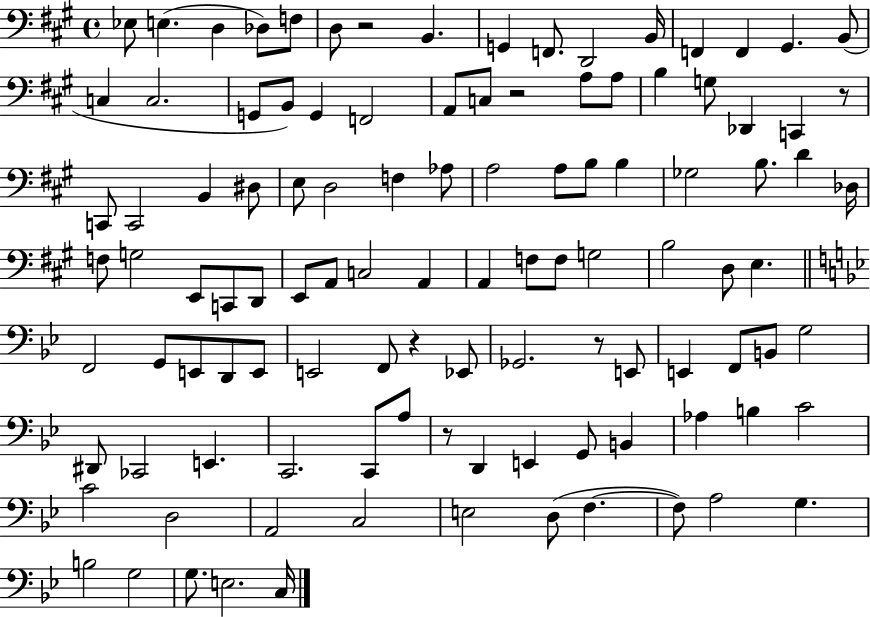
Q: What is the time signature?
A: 4/4